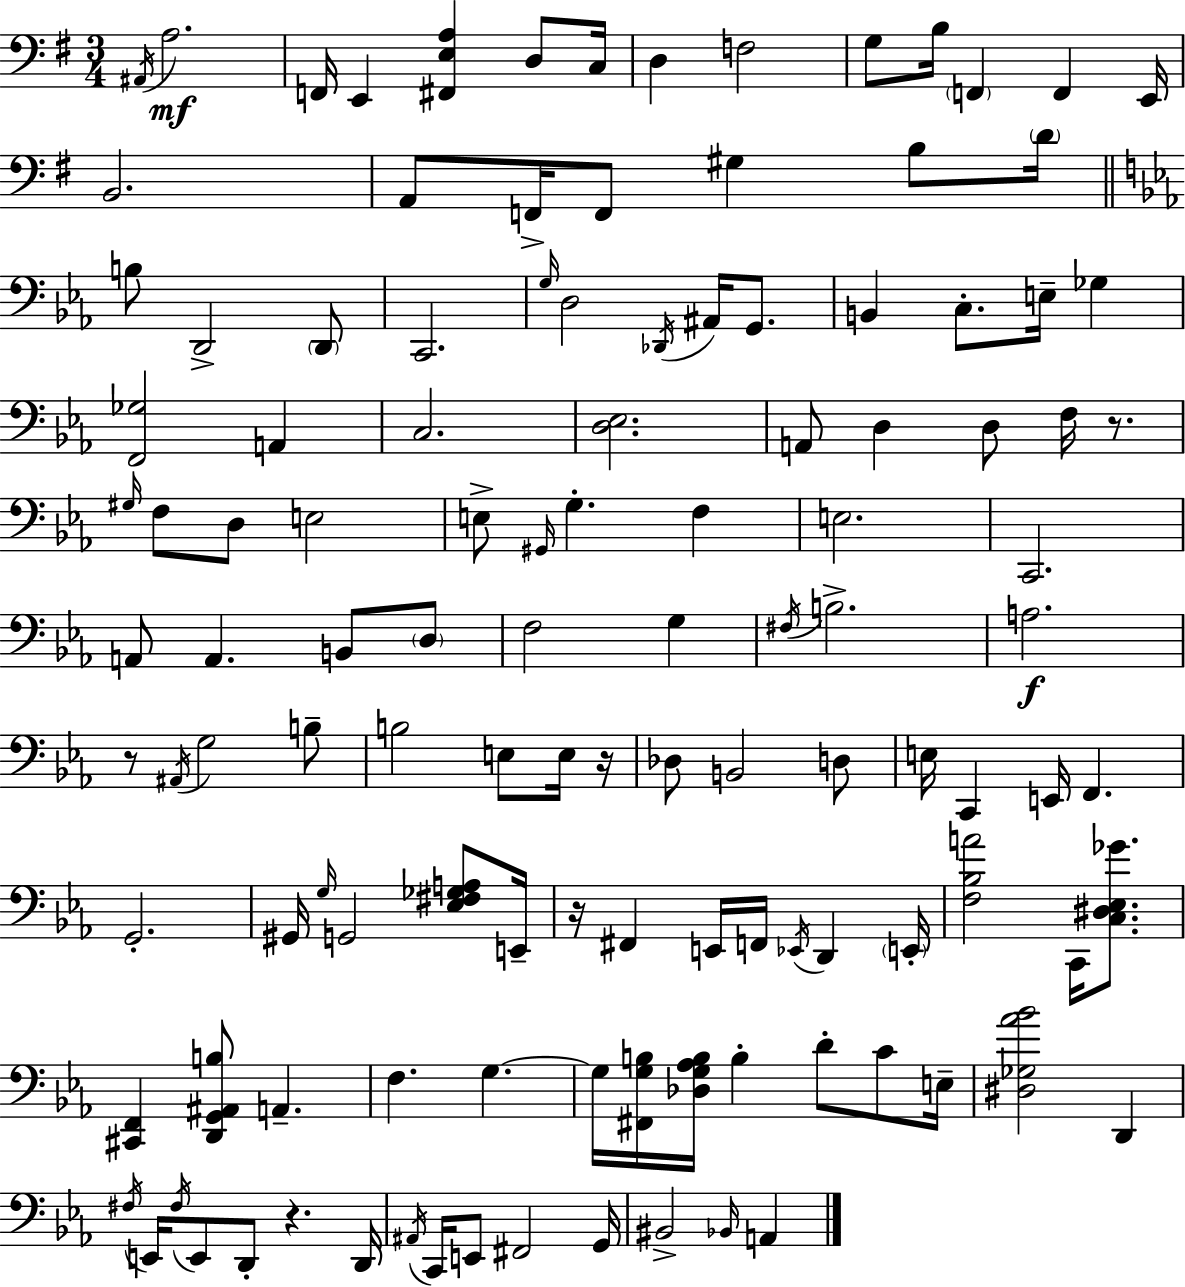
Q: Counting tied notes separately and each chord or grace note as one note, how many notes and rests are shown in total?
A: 122